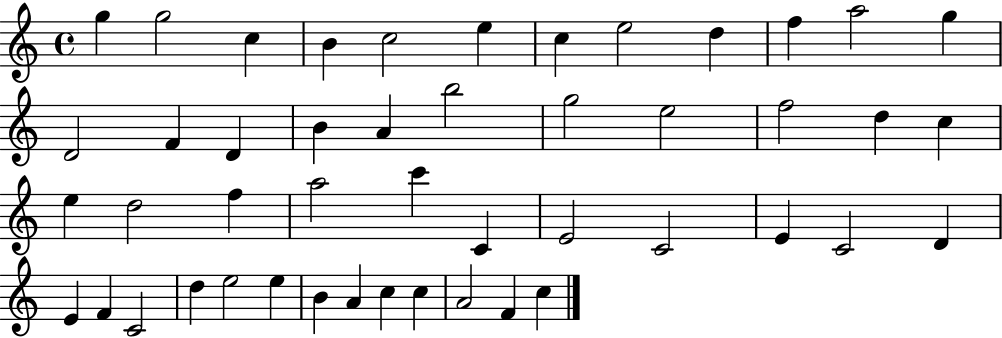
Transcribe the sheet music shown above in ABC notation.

X:1
T:
M:C
L:1/8
K:C
g2 g4 c2 | B2 c4 e2 | c2 e4 d2 | f2 a4 g2 |
D4 F2 D2 | B2 A2 b4 | g4 e4 | f4 d2 c2 |
e2 d4 f2 | a4 c'2 C2 | E4 C4 | E2 C4 D2 |
E2 F2 C4 | d2 e4 e2 | B2 A2 c2 c2 | A4 F2 c2 |]